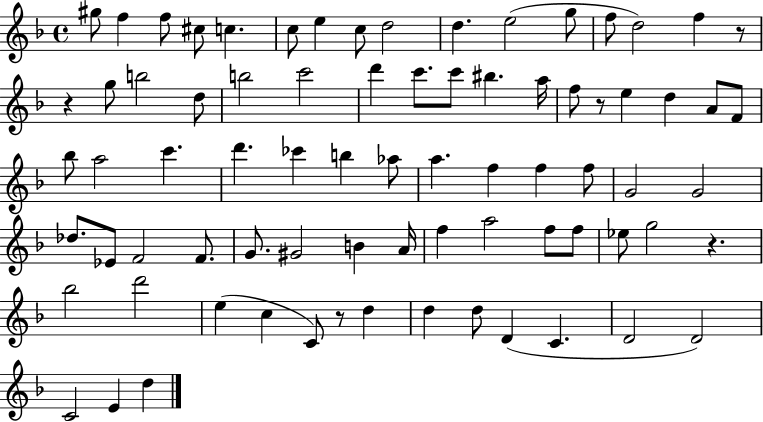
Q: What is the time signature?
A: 4/4